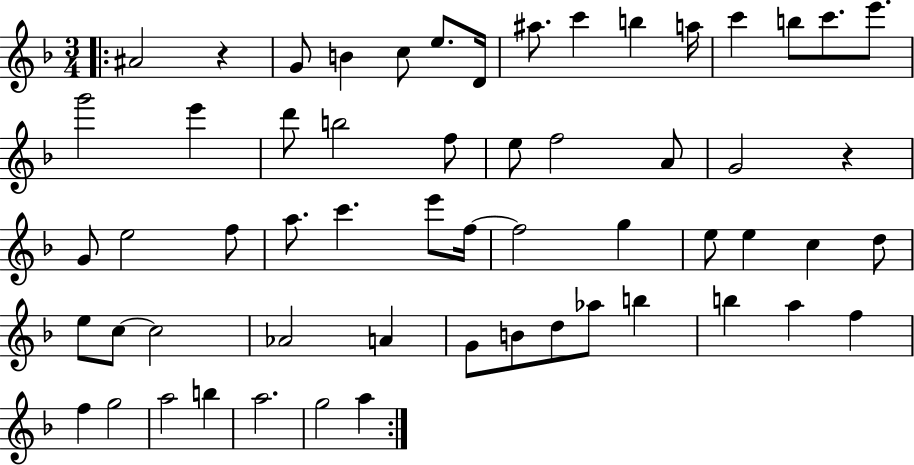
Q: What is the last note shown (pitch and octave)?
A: A5